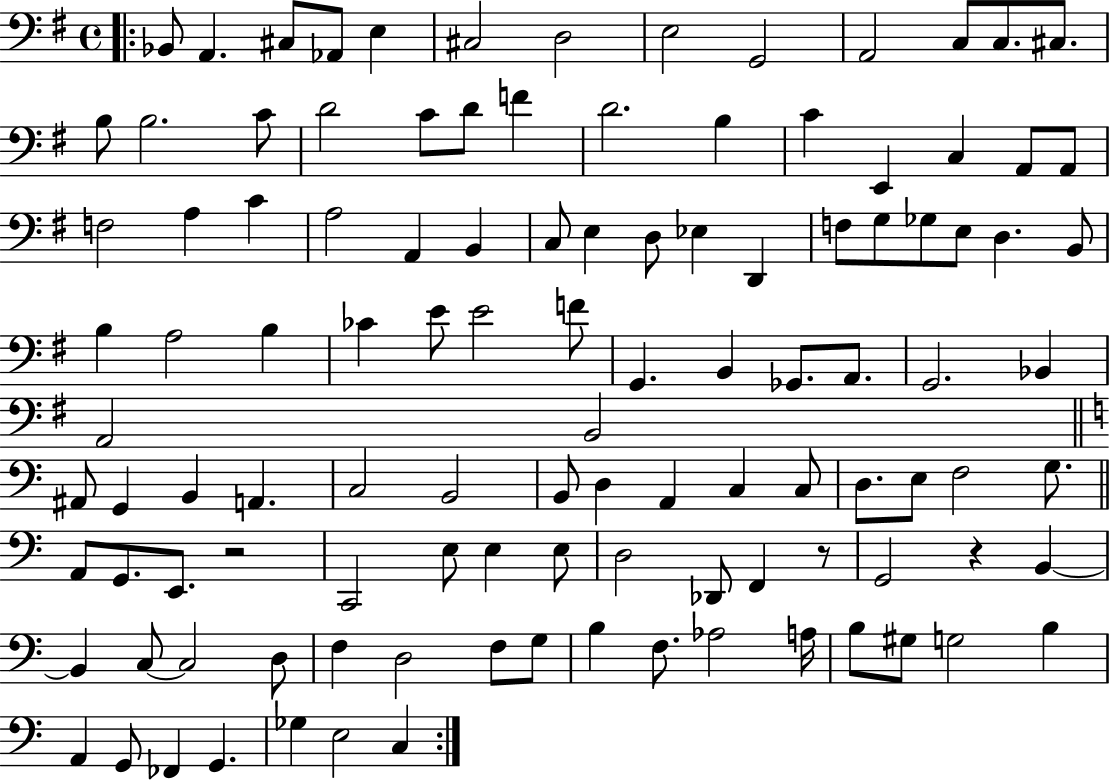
{
  \clef bass
  \time 4/4
  \defaultTimeSignature
  \key g \major
  \repeat volta 2 { \bar ".|:" bes,8 a,4. cis8 aes,8 e4 | cis2 d2 | e2 g,2 | a,2 c8 c8. cis8. | \break b8 b2. c'8 | d'2 c'8 d'8 f'4 | d'2. b4 | c'4 e,4 c4 a,8 a,8 | \break f2 a4 c'4 | a2 a,4 b,4 | c8 e4 d8 ees4 d,4 | f8 g8 ges8 e8 d4. b,8 | \break b4 a2 b4 | ces'4 e'8 e'2 f'8 | g,4. b,4 ges,8. a,8. | g,2. bes,4 | \break a,2 b,2 | \bar "||" \break \key c \major ais,8 g,4 b,4 a,4. | c2 b,2 | b,8 d4 a,4 c4 c8 | d8. e8 f2 g8. | \break \bar "||" \break \key c \major a,8 g,8. e,8. r2 | c,2 e8 e4 e8 | d2 des,8 f,4 r8 | g,2 r4 b,4~ | \break b,4 c8~ c2 d8 | f4 d2 f8 g8 | b4 f8. aes2 a16 | b8 gis8 g2 b4 | \break a,4 g,8 fes,4 g,4. | ges4 e2 c4 | }
}